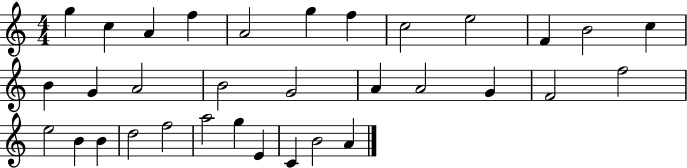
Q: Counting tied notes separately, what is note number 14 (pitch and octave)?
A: G4